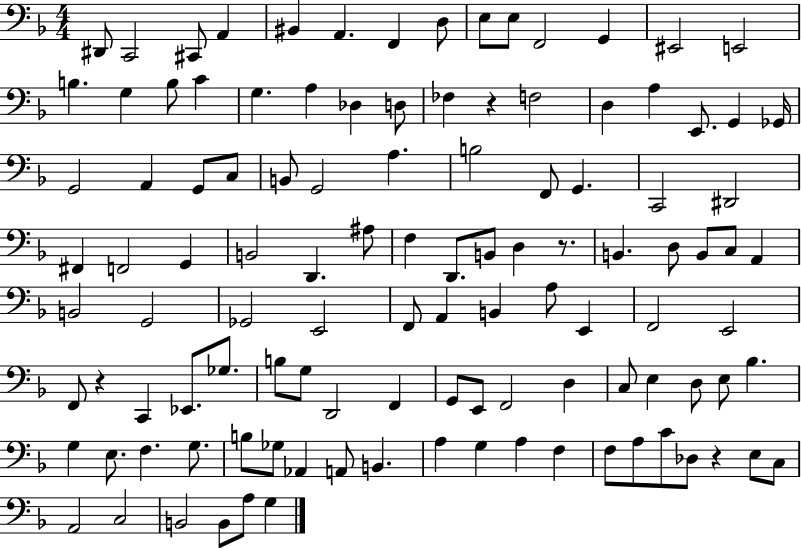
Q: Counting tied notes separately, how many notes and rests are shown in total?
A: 113